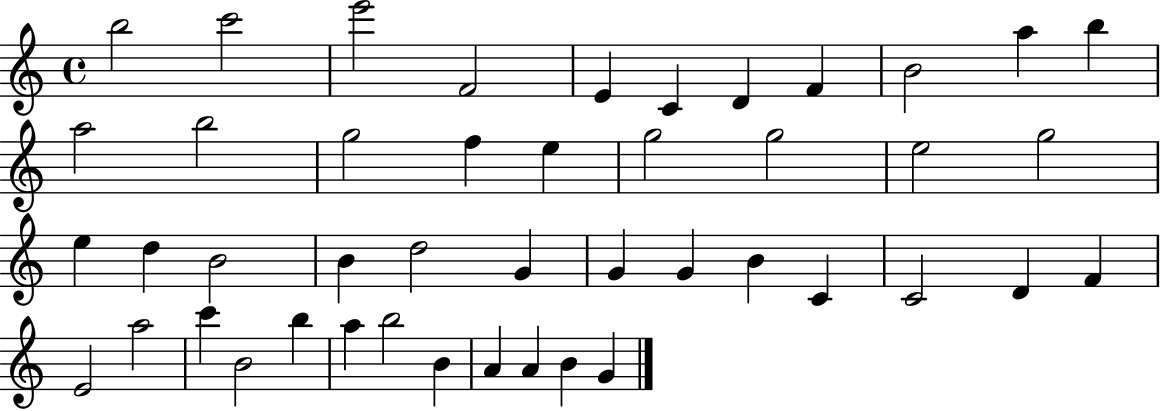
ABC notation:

X:1
T:
M:C
L:1/8
K:C
b4 c'4 | e'4 F4 | E2 C2 D2 F2 | B4 a2 b2 |
a4 b4 | g4 f2 e2 | g4 g4 | e4 g4 |
e2 d2 B4 | B2 d4 G2 | G2 G2 B2 C2 | C4 D2 F2 |
E4 a4 | c'2 B4 b2 | a2 b4 B2 | A2 A2 B2 G2 |]